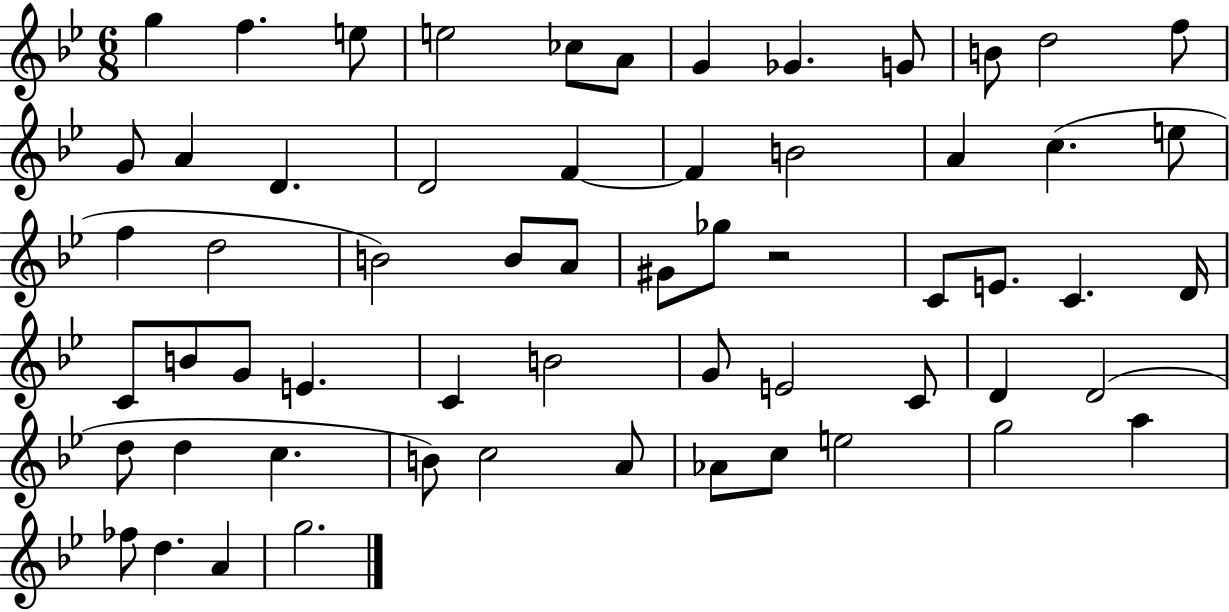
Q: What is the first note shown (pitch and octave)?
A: G5